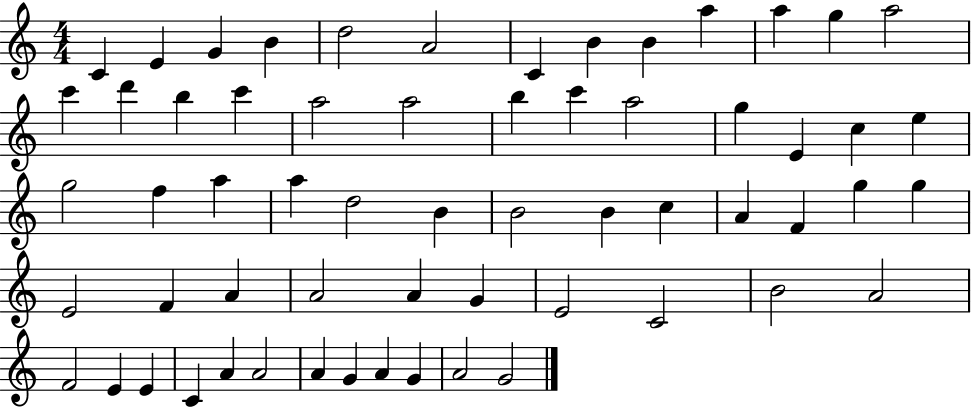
{
  \clef treble
  \numericTimeSignature
  \time 4/4
  \key c \major
  c'4 e'4 g'4 b'4 | d''2 a'2 | c'4 b'4 b'4 a''4 | a''4 g''4 a''2 | \break c'''4 d'''4 b''4 c'''4 | a''2 a''2 | b''4 c'''4 a''2 | g''4 e'4 c''4 e''4 | \break g''2 f''4 a''4 | a''4 d''2 b'4 | b'2 b'4 c''4 | a'4 f'4 g''4 g''4 | \break e'2 f'4 a'4 | a'2 a'4 g'4 | e'2 c'2 | b'2 a'2 | \break f'2 e'4 e'4 | c'4 a'4 a'2 | a'4 g'4 a'4 g'4 | a'2 g'2 | \break \bar "|."
}